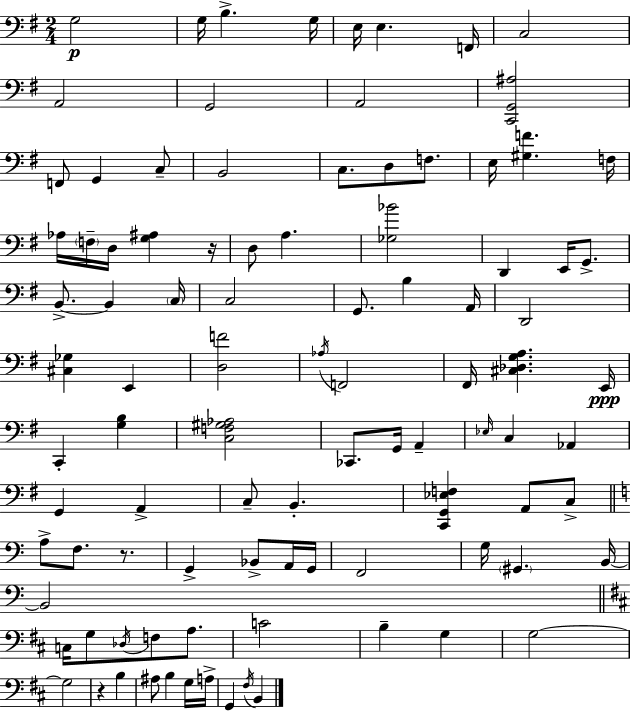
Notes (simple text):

G3/h G3/s B3/q. G3/s E3/s E3/q. F2/s C3/h A2/h G2/h A2/h [C2,G2,A#3]/h F2/e G2/q C3/e B2/h C3/e. D3/e F3/e. E3/s [G#3,F4]/q. F3/s Ab3/s F3/s D3/s [G3,A#3]/q R/s D3/e A3/q. [Gb3,Bb4]/h D2/q E2/s G2/e. B2/e. B2/q C3/s C3/h G2/e. B3/q A2/s D2/h [C#3,Gb3]/q E2/q [D3,F4]/h {Ab3/s} F2/h F#2/s [C#3,Db3,G3,A3]/q. E2/s C2/q [G3,B3]/q [C3,F3,G#3,Ab3]/h Cb2/e. G2/s A2/q {Eb3/s} C3/q Ab2/q G2/q A2/q C3/e B2/q. [C2,G2,Eb3,F3]/q A2/e C3/e A3/e F3/e. R/e. G2/q Bb2/e A2/s G2/s F2/h G3/s G#2/q. B2/s B2/h C3/s G3/e {Db3/s} F3/e A3/e. C4/h B3/q G3/q G3/h G3/h R/q B3/q A#3/e B3/q G3/s A3/s G2/q {F#3/s} B2/q